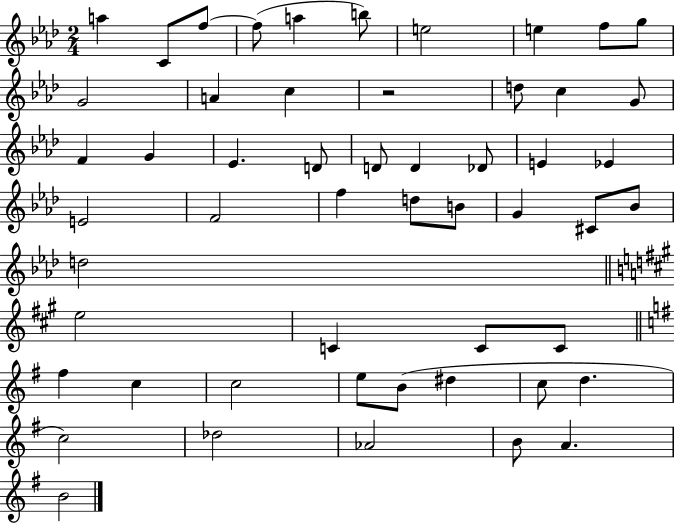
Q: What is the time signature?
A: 2/4